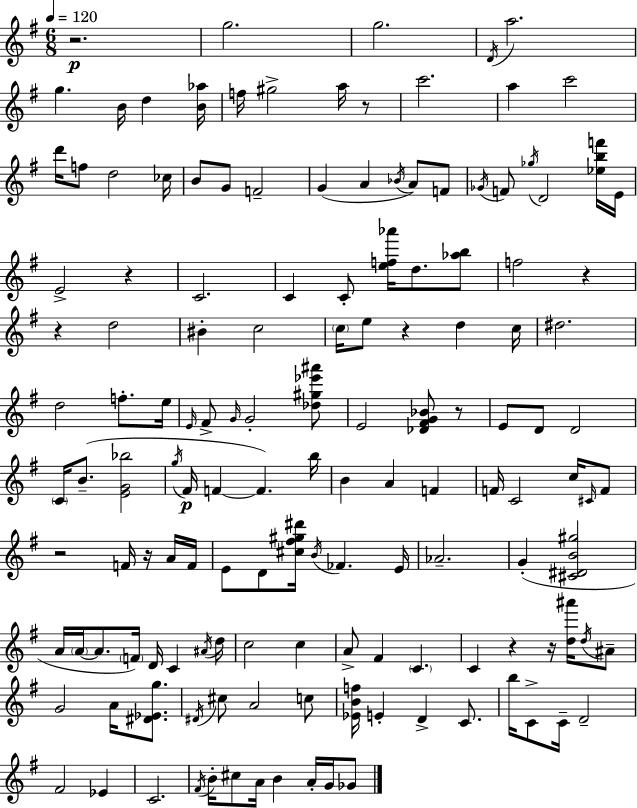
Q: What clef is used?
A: treble